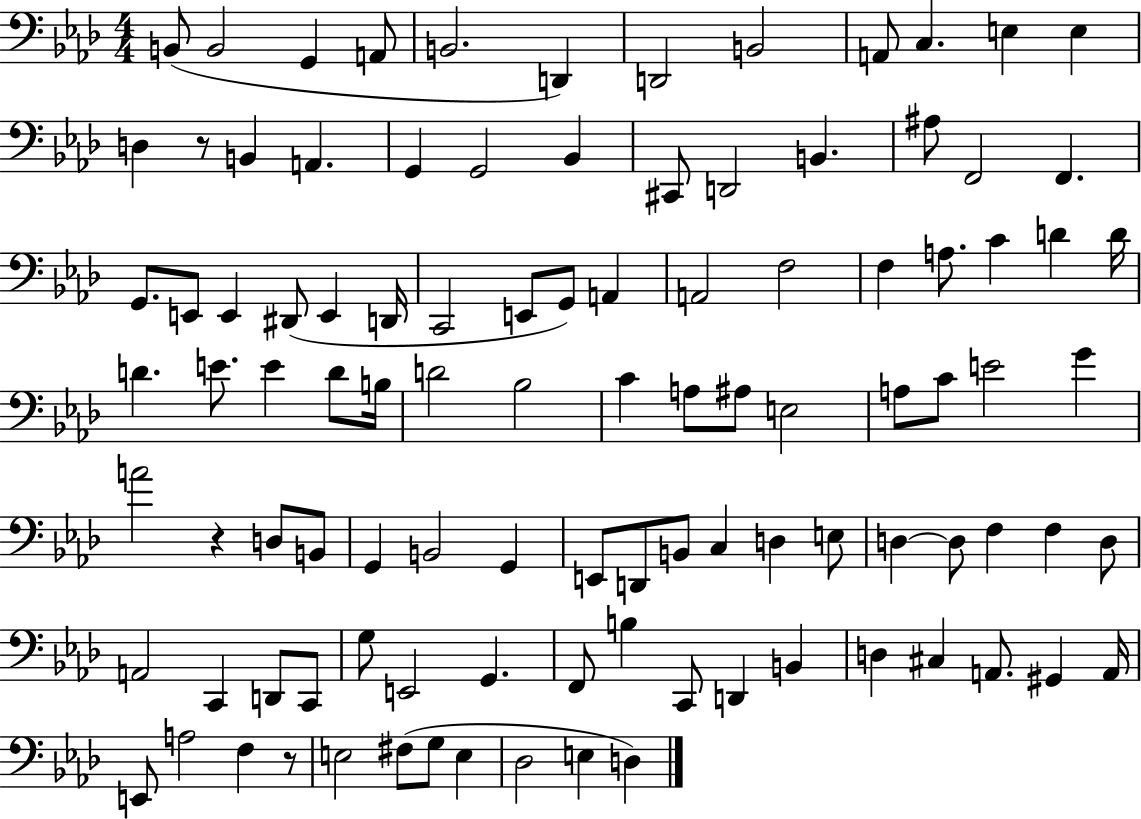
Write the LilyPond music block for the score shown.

{
  \clef bass
  \numericTimeSignature
  \time 4/4
  \key aes \major
  b,8( b,2 g,4 a,8 | b,2. d,4) | d,2 b,2 | a,8 c4. e4 e4 | \break d4 r8 b,4 a,4. | g,4 g,2 bes,4 | cis,8 d,2 b,4. | ais8 f,2 f,4. | \break g,8. e,8 e,4 dis,8( e,4 d,16 | c,2 e,8 g,8) a,4 | a,2 f2 | f4 a8. c'4 d'4 d'16 | \break d'4. e'8. e'4 d'8 b16 | d'2 bes2 | c'4 a8 ais8 e2 | a8 c'8 e'2 g'4 | \break a'2 r4 d8 b,8 | g,4 b,2 g,4 | e,8 d,8 b,8 c4 d4 e8 | d4~ d8 f4 f4 d8 | \break a,2 c,4 d,8 c,8 | g8 e,2 g,4. | f,8 b4 c,8 d,4 b,4 | d4 cis4 a,8. gis,4 a,16 | \break e,8 a2 f4 r8 | e2 fis8( g8 e4 | des2 e4 d4) | \bar "|."
}